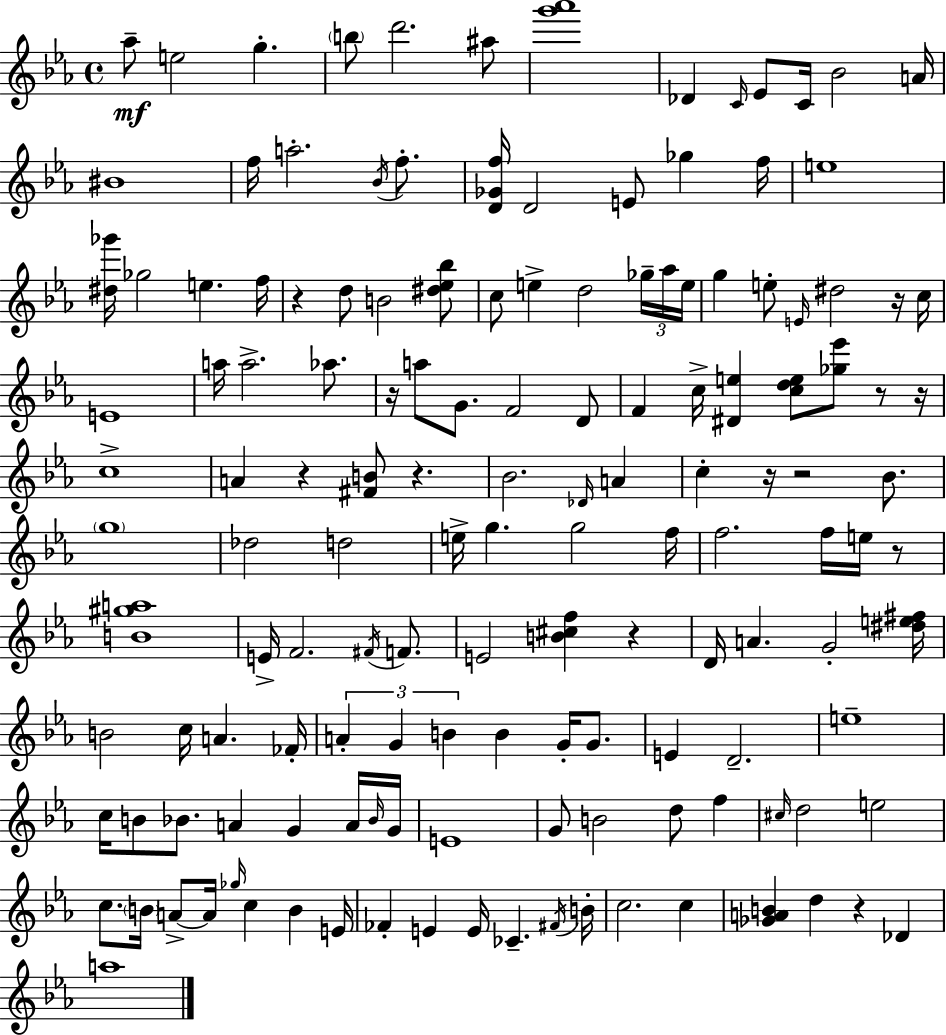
X:1
T:
M:C
L:1/8
K:Eb
!mf!!tenuto!a =e4 .g3 | =b d'6 ^a | [g'a']8 | _D2 {C/2} E C/2 B4 =A/2 |
^B8 | f/2 .=a6 {/B/2} .f3/2 | [D_Gf]/2 D4 =E _g2 f/2 | =e8 |
[^d_g']/2 _g4 =e3 f/2 | z2 d =B4 [^de_b] | c !accent!=e2 d4 (3!tenuto!_g/2 a/2 =e/2 | g2 .=e {=E/2} ^d4 z/2 c/2 |
=E8 | =a/2 !accent!=a6 _a3/2 | z/2 =a G3/2 F4 D | F2 !accent!c/2 [^D=e]2 [c=d=e] [_g_e'] z z/2 |
!accent!c8 | =A2 z2 [^F=B] z3 | B6 {_D/2} =A2 | .c2 z/2 z4 B3/2 |
g8 | _d4 =d4 | !accent!=e/2 g3 g4 f/2 | f6 f/2 =e/2 z |
[=B^g=a]8 | !accent!=E/2 F6 {/^F/2} =F3/2 | =E4 [=B^cf]2 z2 | D/2 =A3 .G4 [^d=e^f]/2 |
=B4 c/2 =A3 ._F/2 | (3.=A2 G2 =B2 =B2 .G/2 G3/2 | =E2 !tenuto!D6 | !tenuto!=e8 |
c/2 =B _B3/2 =A2 G2 =A/2 {_B/2} G/2 | =E8 | G =B4 d f2 | {^c/2} d4 =e4 |
c3/2 =B/2 !accent!=A- =A/2 {_g/2} c2 =B2 =E/2 | ._F2 =E2 =E/2 !tenuto!_C3 {/^F/2} .=B/2 | c6 c2 | [_G=A=B]2 d2 z2 _D2 |
=a8 |]